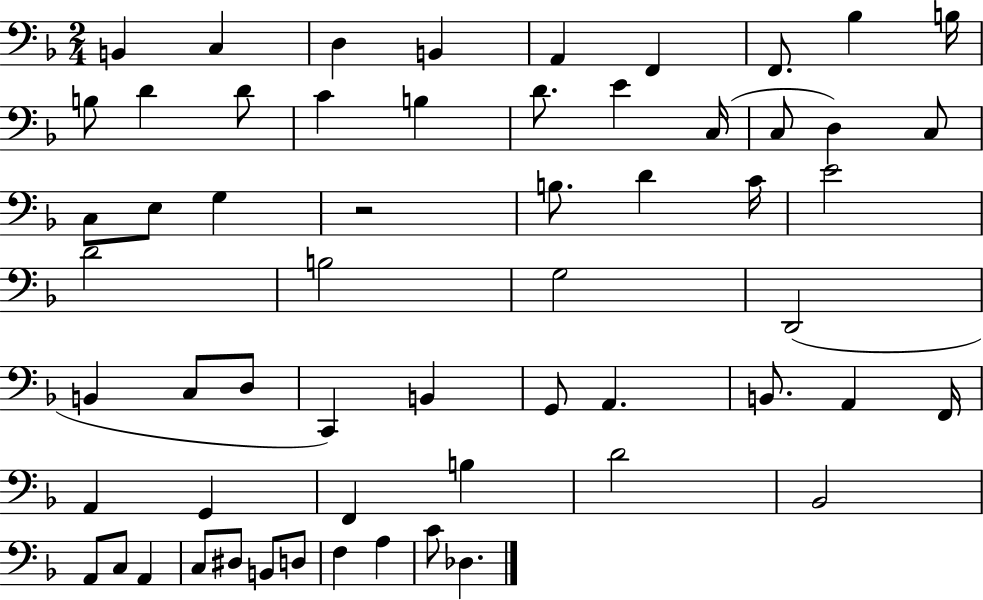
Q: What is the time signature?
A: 2/4